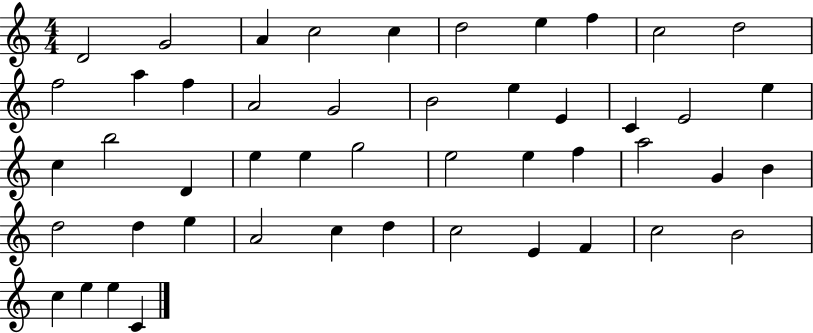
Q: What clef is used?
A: treble